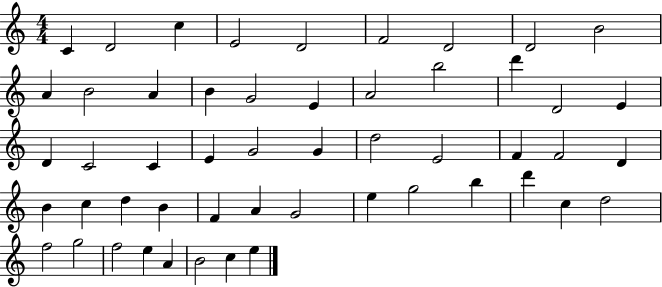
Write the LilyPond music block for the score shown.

{
  \clef treble
  \numericTimeSignature
  \time 4/4
  \key c \major
  c'4 d'2 c''4 | e'2 d'2 | f'2 d'2 | d'2 b'2 | \break a'4 b'2 a'4 | b'4 g'2 e'4 | a'2 b''2 | d'''4 d'2 e'4 | \break d'4 c'2 c'4 | e'4 g'2 g'4 | d''2 e'2 | f'4 f'2 d'4 | \break b'4 c''4 d''4 b'4 | f'4 a'4 g'2 | e''4 g''2 b''4 | d'''4 c''4 d''2 | \break f''2 g''2 | f''2 e''4 a'4 | b'2 c''4 e''4 | \bar "|."
}